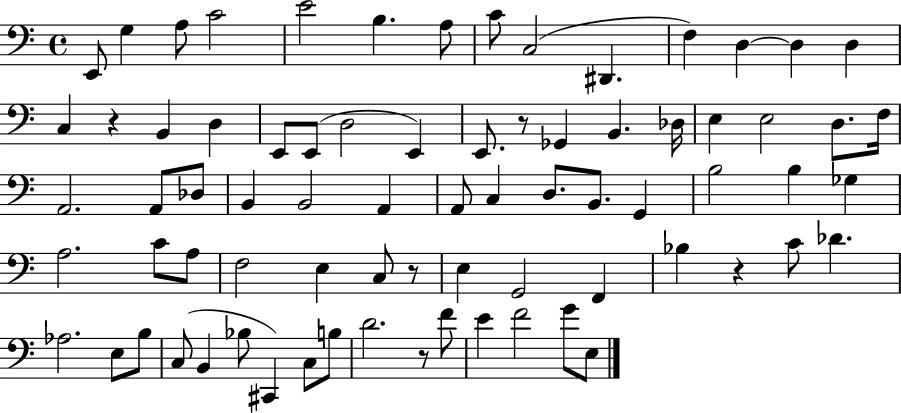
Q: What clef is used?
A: bass